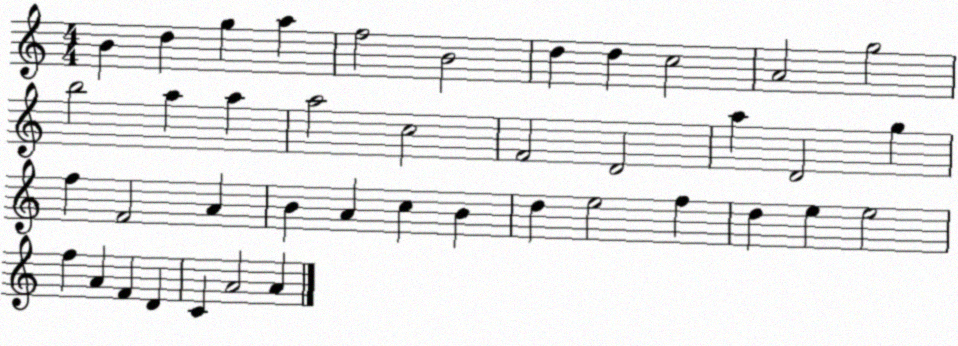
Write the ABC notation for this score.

X:1
T:
M:4/4
L:1/8
K:C
B2 d2 g2 a2 | f4 B4 | d2 d2 c4 | A4 g4 |
b4 a2 a2 | a4 c4 | F4 D4 | a2 D4 g2 |
f2 F4 A2 | B2 A2 c2 B2 | d2 e4 f2 | d2 e2 e4 |
f2 A2 F2 D2 | C2 A4 A2 |]